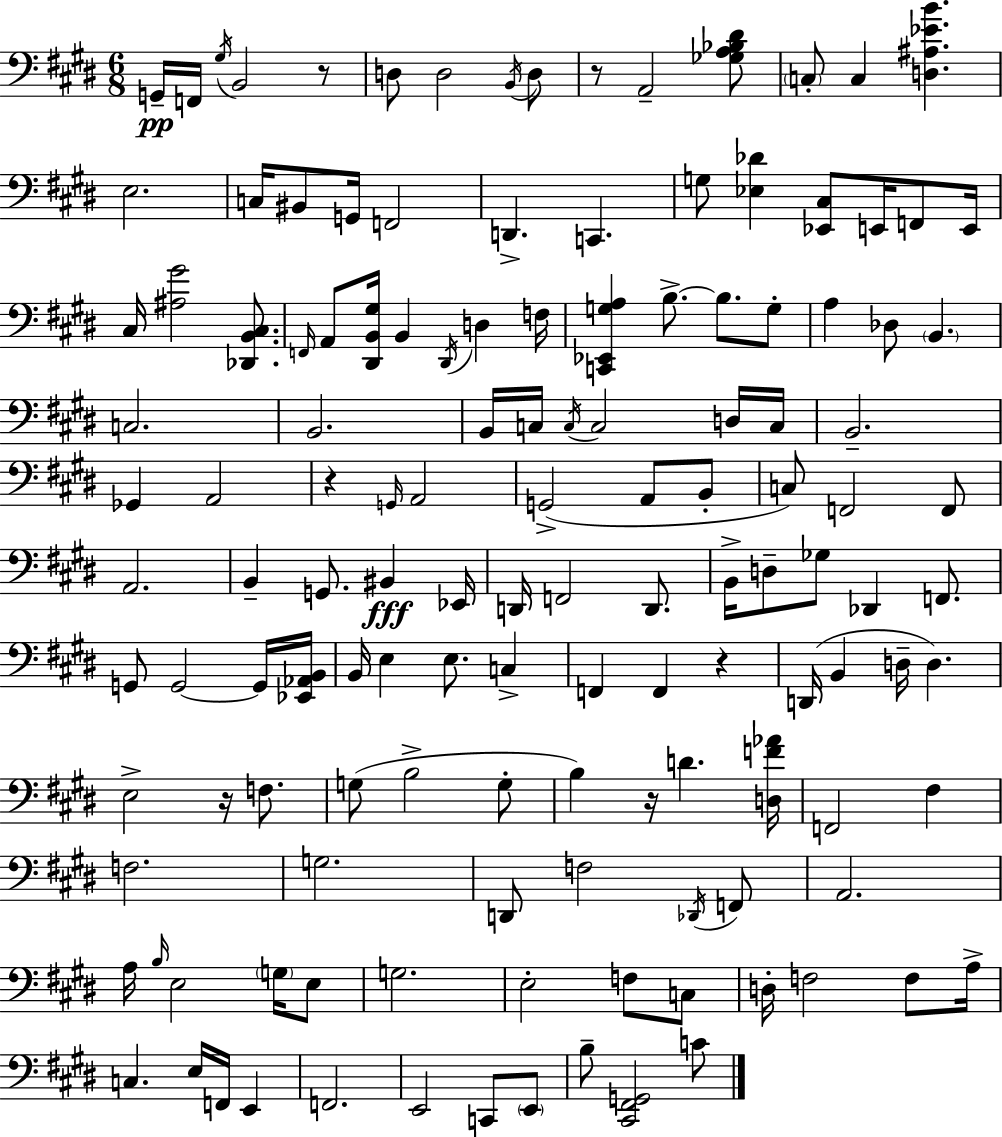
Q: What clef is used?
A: bass